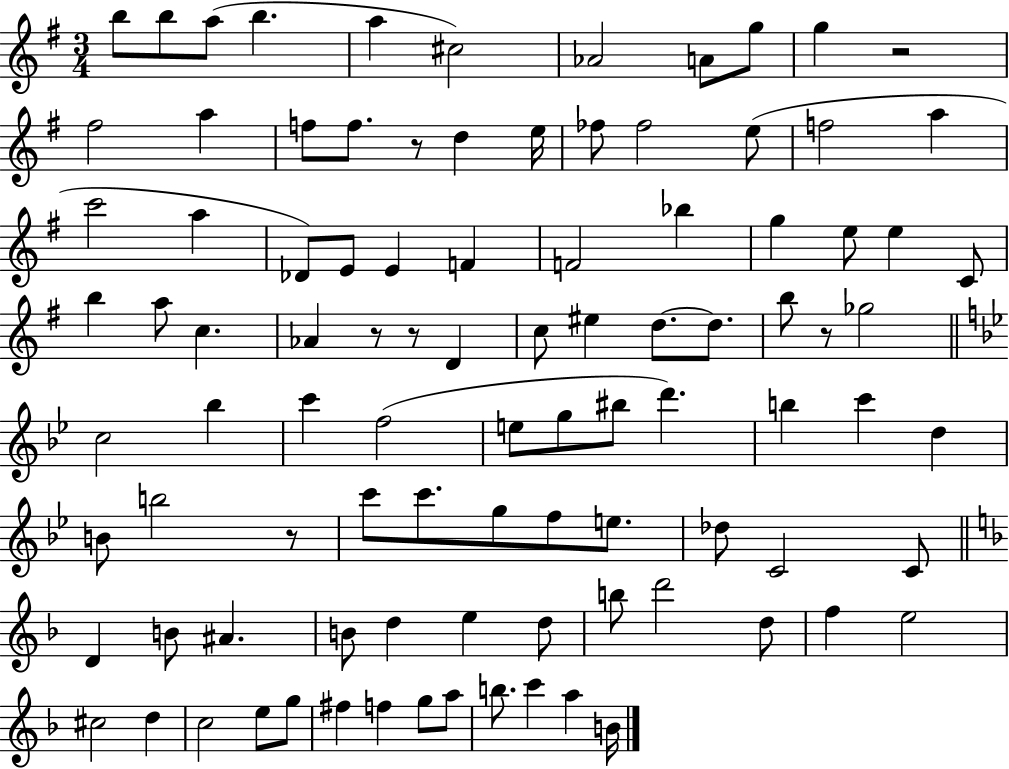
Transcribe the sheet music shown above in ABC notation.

X:1
T:
M:3/4
L:1/8
K:G
b b (a b3 | a2 ^c4) | _A4 =A g | g2 z4 |
f4 a2 | =f =f3/2 z d2 e/2 | _f _f4 (e | =f4 a2 |
c'4 a2 | _D) E E2 =F2 | =F4 _b2 | g2 e e2 C |
b2 a c3 | _A2 z z D2 | c ^e2 d3/2- d3/2 | b z _g4 ||
K:Gm
c4 b2 | c'2 (f4 | =e g ^b d'3) | =b2 c'2 d2 |
=B =b4 z | c' c'3/2 g f =e3/2 | _d C4 C ||
K:F
D2 =B ^A3 | =B d2 e2 d | =b d'4 d | f2 e4 |
^c4 d2 | c4 e g | ^f2 =f2 g a | =b3/2 c'2 a2 =B/2 |]